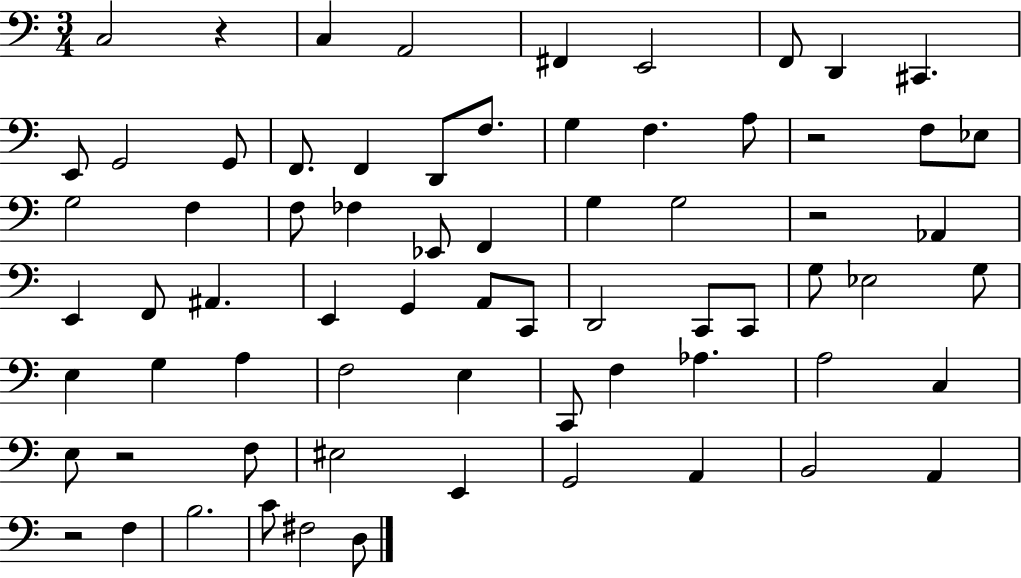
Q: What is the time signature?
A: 3/4